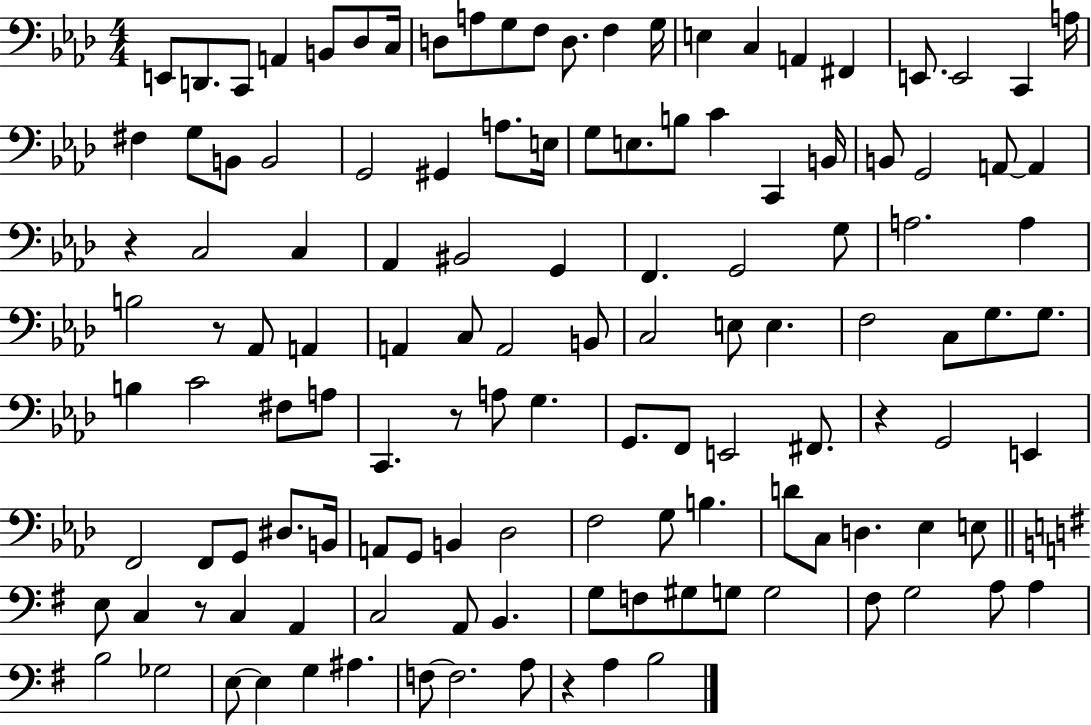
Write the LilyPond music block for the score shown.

{
  \clef bass
  \numericTimeSignature
  \time 4/4
  \key aes \major
  e,8 d,8. c,8 a,4 b,8 des8 c16 | d8 a8 g8 f8 d8. f4 g16 | e4 c4 a,4 fis,4 | e,8. e,2 c,4 a16 | \break fis4 g8 b,8 b,2 | g,2 gis,4 a8. e16 | g8 e8. b8 c'4 c,4 b,16 | b,8 g,2 a,8~ a,4 | \break r4 c2 c4 | aes,4 bis,2 g,4 | f,4. g,2 g8 | a2. a4 | \break b2 r8 aes,8 a,4 | a,4 c8 a,2 b,8 | c2 e8 e4. | f2 c8 g8. g8. | \break b4 c'2 fis8 a8 | c,4. r8 a8 g4. | g,8. f,8 e,2 fis,8. | r4 g,2 e,4 | \break f,2 f,8 g,8 dis8. b,16 | a,8 g,8 b,4 des2 | f2 g8 b4. | d'8 c8 d4. ees4 e8 | \break \bar "||" \break \key g \major e8 c4 r8 c4 a,4 | c2 a,8 b,4. | g8 f8 gis8 g8 g2 | fis8 g2 a8 a4 | \break b2 ges2 | e8~ e4 g4 ais4. | f8~ f2. a8 | r4 a4 b2 | \break \bar "|."
}